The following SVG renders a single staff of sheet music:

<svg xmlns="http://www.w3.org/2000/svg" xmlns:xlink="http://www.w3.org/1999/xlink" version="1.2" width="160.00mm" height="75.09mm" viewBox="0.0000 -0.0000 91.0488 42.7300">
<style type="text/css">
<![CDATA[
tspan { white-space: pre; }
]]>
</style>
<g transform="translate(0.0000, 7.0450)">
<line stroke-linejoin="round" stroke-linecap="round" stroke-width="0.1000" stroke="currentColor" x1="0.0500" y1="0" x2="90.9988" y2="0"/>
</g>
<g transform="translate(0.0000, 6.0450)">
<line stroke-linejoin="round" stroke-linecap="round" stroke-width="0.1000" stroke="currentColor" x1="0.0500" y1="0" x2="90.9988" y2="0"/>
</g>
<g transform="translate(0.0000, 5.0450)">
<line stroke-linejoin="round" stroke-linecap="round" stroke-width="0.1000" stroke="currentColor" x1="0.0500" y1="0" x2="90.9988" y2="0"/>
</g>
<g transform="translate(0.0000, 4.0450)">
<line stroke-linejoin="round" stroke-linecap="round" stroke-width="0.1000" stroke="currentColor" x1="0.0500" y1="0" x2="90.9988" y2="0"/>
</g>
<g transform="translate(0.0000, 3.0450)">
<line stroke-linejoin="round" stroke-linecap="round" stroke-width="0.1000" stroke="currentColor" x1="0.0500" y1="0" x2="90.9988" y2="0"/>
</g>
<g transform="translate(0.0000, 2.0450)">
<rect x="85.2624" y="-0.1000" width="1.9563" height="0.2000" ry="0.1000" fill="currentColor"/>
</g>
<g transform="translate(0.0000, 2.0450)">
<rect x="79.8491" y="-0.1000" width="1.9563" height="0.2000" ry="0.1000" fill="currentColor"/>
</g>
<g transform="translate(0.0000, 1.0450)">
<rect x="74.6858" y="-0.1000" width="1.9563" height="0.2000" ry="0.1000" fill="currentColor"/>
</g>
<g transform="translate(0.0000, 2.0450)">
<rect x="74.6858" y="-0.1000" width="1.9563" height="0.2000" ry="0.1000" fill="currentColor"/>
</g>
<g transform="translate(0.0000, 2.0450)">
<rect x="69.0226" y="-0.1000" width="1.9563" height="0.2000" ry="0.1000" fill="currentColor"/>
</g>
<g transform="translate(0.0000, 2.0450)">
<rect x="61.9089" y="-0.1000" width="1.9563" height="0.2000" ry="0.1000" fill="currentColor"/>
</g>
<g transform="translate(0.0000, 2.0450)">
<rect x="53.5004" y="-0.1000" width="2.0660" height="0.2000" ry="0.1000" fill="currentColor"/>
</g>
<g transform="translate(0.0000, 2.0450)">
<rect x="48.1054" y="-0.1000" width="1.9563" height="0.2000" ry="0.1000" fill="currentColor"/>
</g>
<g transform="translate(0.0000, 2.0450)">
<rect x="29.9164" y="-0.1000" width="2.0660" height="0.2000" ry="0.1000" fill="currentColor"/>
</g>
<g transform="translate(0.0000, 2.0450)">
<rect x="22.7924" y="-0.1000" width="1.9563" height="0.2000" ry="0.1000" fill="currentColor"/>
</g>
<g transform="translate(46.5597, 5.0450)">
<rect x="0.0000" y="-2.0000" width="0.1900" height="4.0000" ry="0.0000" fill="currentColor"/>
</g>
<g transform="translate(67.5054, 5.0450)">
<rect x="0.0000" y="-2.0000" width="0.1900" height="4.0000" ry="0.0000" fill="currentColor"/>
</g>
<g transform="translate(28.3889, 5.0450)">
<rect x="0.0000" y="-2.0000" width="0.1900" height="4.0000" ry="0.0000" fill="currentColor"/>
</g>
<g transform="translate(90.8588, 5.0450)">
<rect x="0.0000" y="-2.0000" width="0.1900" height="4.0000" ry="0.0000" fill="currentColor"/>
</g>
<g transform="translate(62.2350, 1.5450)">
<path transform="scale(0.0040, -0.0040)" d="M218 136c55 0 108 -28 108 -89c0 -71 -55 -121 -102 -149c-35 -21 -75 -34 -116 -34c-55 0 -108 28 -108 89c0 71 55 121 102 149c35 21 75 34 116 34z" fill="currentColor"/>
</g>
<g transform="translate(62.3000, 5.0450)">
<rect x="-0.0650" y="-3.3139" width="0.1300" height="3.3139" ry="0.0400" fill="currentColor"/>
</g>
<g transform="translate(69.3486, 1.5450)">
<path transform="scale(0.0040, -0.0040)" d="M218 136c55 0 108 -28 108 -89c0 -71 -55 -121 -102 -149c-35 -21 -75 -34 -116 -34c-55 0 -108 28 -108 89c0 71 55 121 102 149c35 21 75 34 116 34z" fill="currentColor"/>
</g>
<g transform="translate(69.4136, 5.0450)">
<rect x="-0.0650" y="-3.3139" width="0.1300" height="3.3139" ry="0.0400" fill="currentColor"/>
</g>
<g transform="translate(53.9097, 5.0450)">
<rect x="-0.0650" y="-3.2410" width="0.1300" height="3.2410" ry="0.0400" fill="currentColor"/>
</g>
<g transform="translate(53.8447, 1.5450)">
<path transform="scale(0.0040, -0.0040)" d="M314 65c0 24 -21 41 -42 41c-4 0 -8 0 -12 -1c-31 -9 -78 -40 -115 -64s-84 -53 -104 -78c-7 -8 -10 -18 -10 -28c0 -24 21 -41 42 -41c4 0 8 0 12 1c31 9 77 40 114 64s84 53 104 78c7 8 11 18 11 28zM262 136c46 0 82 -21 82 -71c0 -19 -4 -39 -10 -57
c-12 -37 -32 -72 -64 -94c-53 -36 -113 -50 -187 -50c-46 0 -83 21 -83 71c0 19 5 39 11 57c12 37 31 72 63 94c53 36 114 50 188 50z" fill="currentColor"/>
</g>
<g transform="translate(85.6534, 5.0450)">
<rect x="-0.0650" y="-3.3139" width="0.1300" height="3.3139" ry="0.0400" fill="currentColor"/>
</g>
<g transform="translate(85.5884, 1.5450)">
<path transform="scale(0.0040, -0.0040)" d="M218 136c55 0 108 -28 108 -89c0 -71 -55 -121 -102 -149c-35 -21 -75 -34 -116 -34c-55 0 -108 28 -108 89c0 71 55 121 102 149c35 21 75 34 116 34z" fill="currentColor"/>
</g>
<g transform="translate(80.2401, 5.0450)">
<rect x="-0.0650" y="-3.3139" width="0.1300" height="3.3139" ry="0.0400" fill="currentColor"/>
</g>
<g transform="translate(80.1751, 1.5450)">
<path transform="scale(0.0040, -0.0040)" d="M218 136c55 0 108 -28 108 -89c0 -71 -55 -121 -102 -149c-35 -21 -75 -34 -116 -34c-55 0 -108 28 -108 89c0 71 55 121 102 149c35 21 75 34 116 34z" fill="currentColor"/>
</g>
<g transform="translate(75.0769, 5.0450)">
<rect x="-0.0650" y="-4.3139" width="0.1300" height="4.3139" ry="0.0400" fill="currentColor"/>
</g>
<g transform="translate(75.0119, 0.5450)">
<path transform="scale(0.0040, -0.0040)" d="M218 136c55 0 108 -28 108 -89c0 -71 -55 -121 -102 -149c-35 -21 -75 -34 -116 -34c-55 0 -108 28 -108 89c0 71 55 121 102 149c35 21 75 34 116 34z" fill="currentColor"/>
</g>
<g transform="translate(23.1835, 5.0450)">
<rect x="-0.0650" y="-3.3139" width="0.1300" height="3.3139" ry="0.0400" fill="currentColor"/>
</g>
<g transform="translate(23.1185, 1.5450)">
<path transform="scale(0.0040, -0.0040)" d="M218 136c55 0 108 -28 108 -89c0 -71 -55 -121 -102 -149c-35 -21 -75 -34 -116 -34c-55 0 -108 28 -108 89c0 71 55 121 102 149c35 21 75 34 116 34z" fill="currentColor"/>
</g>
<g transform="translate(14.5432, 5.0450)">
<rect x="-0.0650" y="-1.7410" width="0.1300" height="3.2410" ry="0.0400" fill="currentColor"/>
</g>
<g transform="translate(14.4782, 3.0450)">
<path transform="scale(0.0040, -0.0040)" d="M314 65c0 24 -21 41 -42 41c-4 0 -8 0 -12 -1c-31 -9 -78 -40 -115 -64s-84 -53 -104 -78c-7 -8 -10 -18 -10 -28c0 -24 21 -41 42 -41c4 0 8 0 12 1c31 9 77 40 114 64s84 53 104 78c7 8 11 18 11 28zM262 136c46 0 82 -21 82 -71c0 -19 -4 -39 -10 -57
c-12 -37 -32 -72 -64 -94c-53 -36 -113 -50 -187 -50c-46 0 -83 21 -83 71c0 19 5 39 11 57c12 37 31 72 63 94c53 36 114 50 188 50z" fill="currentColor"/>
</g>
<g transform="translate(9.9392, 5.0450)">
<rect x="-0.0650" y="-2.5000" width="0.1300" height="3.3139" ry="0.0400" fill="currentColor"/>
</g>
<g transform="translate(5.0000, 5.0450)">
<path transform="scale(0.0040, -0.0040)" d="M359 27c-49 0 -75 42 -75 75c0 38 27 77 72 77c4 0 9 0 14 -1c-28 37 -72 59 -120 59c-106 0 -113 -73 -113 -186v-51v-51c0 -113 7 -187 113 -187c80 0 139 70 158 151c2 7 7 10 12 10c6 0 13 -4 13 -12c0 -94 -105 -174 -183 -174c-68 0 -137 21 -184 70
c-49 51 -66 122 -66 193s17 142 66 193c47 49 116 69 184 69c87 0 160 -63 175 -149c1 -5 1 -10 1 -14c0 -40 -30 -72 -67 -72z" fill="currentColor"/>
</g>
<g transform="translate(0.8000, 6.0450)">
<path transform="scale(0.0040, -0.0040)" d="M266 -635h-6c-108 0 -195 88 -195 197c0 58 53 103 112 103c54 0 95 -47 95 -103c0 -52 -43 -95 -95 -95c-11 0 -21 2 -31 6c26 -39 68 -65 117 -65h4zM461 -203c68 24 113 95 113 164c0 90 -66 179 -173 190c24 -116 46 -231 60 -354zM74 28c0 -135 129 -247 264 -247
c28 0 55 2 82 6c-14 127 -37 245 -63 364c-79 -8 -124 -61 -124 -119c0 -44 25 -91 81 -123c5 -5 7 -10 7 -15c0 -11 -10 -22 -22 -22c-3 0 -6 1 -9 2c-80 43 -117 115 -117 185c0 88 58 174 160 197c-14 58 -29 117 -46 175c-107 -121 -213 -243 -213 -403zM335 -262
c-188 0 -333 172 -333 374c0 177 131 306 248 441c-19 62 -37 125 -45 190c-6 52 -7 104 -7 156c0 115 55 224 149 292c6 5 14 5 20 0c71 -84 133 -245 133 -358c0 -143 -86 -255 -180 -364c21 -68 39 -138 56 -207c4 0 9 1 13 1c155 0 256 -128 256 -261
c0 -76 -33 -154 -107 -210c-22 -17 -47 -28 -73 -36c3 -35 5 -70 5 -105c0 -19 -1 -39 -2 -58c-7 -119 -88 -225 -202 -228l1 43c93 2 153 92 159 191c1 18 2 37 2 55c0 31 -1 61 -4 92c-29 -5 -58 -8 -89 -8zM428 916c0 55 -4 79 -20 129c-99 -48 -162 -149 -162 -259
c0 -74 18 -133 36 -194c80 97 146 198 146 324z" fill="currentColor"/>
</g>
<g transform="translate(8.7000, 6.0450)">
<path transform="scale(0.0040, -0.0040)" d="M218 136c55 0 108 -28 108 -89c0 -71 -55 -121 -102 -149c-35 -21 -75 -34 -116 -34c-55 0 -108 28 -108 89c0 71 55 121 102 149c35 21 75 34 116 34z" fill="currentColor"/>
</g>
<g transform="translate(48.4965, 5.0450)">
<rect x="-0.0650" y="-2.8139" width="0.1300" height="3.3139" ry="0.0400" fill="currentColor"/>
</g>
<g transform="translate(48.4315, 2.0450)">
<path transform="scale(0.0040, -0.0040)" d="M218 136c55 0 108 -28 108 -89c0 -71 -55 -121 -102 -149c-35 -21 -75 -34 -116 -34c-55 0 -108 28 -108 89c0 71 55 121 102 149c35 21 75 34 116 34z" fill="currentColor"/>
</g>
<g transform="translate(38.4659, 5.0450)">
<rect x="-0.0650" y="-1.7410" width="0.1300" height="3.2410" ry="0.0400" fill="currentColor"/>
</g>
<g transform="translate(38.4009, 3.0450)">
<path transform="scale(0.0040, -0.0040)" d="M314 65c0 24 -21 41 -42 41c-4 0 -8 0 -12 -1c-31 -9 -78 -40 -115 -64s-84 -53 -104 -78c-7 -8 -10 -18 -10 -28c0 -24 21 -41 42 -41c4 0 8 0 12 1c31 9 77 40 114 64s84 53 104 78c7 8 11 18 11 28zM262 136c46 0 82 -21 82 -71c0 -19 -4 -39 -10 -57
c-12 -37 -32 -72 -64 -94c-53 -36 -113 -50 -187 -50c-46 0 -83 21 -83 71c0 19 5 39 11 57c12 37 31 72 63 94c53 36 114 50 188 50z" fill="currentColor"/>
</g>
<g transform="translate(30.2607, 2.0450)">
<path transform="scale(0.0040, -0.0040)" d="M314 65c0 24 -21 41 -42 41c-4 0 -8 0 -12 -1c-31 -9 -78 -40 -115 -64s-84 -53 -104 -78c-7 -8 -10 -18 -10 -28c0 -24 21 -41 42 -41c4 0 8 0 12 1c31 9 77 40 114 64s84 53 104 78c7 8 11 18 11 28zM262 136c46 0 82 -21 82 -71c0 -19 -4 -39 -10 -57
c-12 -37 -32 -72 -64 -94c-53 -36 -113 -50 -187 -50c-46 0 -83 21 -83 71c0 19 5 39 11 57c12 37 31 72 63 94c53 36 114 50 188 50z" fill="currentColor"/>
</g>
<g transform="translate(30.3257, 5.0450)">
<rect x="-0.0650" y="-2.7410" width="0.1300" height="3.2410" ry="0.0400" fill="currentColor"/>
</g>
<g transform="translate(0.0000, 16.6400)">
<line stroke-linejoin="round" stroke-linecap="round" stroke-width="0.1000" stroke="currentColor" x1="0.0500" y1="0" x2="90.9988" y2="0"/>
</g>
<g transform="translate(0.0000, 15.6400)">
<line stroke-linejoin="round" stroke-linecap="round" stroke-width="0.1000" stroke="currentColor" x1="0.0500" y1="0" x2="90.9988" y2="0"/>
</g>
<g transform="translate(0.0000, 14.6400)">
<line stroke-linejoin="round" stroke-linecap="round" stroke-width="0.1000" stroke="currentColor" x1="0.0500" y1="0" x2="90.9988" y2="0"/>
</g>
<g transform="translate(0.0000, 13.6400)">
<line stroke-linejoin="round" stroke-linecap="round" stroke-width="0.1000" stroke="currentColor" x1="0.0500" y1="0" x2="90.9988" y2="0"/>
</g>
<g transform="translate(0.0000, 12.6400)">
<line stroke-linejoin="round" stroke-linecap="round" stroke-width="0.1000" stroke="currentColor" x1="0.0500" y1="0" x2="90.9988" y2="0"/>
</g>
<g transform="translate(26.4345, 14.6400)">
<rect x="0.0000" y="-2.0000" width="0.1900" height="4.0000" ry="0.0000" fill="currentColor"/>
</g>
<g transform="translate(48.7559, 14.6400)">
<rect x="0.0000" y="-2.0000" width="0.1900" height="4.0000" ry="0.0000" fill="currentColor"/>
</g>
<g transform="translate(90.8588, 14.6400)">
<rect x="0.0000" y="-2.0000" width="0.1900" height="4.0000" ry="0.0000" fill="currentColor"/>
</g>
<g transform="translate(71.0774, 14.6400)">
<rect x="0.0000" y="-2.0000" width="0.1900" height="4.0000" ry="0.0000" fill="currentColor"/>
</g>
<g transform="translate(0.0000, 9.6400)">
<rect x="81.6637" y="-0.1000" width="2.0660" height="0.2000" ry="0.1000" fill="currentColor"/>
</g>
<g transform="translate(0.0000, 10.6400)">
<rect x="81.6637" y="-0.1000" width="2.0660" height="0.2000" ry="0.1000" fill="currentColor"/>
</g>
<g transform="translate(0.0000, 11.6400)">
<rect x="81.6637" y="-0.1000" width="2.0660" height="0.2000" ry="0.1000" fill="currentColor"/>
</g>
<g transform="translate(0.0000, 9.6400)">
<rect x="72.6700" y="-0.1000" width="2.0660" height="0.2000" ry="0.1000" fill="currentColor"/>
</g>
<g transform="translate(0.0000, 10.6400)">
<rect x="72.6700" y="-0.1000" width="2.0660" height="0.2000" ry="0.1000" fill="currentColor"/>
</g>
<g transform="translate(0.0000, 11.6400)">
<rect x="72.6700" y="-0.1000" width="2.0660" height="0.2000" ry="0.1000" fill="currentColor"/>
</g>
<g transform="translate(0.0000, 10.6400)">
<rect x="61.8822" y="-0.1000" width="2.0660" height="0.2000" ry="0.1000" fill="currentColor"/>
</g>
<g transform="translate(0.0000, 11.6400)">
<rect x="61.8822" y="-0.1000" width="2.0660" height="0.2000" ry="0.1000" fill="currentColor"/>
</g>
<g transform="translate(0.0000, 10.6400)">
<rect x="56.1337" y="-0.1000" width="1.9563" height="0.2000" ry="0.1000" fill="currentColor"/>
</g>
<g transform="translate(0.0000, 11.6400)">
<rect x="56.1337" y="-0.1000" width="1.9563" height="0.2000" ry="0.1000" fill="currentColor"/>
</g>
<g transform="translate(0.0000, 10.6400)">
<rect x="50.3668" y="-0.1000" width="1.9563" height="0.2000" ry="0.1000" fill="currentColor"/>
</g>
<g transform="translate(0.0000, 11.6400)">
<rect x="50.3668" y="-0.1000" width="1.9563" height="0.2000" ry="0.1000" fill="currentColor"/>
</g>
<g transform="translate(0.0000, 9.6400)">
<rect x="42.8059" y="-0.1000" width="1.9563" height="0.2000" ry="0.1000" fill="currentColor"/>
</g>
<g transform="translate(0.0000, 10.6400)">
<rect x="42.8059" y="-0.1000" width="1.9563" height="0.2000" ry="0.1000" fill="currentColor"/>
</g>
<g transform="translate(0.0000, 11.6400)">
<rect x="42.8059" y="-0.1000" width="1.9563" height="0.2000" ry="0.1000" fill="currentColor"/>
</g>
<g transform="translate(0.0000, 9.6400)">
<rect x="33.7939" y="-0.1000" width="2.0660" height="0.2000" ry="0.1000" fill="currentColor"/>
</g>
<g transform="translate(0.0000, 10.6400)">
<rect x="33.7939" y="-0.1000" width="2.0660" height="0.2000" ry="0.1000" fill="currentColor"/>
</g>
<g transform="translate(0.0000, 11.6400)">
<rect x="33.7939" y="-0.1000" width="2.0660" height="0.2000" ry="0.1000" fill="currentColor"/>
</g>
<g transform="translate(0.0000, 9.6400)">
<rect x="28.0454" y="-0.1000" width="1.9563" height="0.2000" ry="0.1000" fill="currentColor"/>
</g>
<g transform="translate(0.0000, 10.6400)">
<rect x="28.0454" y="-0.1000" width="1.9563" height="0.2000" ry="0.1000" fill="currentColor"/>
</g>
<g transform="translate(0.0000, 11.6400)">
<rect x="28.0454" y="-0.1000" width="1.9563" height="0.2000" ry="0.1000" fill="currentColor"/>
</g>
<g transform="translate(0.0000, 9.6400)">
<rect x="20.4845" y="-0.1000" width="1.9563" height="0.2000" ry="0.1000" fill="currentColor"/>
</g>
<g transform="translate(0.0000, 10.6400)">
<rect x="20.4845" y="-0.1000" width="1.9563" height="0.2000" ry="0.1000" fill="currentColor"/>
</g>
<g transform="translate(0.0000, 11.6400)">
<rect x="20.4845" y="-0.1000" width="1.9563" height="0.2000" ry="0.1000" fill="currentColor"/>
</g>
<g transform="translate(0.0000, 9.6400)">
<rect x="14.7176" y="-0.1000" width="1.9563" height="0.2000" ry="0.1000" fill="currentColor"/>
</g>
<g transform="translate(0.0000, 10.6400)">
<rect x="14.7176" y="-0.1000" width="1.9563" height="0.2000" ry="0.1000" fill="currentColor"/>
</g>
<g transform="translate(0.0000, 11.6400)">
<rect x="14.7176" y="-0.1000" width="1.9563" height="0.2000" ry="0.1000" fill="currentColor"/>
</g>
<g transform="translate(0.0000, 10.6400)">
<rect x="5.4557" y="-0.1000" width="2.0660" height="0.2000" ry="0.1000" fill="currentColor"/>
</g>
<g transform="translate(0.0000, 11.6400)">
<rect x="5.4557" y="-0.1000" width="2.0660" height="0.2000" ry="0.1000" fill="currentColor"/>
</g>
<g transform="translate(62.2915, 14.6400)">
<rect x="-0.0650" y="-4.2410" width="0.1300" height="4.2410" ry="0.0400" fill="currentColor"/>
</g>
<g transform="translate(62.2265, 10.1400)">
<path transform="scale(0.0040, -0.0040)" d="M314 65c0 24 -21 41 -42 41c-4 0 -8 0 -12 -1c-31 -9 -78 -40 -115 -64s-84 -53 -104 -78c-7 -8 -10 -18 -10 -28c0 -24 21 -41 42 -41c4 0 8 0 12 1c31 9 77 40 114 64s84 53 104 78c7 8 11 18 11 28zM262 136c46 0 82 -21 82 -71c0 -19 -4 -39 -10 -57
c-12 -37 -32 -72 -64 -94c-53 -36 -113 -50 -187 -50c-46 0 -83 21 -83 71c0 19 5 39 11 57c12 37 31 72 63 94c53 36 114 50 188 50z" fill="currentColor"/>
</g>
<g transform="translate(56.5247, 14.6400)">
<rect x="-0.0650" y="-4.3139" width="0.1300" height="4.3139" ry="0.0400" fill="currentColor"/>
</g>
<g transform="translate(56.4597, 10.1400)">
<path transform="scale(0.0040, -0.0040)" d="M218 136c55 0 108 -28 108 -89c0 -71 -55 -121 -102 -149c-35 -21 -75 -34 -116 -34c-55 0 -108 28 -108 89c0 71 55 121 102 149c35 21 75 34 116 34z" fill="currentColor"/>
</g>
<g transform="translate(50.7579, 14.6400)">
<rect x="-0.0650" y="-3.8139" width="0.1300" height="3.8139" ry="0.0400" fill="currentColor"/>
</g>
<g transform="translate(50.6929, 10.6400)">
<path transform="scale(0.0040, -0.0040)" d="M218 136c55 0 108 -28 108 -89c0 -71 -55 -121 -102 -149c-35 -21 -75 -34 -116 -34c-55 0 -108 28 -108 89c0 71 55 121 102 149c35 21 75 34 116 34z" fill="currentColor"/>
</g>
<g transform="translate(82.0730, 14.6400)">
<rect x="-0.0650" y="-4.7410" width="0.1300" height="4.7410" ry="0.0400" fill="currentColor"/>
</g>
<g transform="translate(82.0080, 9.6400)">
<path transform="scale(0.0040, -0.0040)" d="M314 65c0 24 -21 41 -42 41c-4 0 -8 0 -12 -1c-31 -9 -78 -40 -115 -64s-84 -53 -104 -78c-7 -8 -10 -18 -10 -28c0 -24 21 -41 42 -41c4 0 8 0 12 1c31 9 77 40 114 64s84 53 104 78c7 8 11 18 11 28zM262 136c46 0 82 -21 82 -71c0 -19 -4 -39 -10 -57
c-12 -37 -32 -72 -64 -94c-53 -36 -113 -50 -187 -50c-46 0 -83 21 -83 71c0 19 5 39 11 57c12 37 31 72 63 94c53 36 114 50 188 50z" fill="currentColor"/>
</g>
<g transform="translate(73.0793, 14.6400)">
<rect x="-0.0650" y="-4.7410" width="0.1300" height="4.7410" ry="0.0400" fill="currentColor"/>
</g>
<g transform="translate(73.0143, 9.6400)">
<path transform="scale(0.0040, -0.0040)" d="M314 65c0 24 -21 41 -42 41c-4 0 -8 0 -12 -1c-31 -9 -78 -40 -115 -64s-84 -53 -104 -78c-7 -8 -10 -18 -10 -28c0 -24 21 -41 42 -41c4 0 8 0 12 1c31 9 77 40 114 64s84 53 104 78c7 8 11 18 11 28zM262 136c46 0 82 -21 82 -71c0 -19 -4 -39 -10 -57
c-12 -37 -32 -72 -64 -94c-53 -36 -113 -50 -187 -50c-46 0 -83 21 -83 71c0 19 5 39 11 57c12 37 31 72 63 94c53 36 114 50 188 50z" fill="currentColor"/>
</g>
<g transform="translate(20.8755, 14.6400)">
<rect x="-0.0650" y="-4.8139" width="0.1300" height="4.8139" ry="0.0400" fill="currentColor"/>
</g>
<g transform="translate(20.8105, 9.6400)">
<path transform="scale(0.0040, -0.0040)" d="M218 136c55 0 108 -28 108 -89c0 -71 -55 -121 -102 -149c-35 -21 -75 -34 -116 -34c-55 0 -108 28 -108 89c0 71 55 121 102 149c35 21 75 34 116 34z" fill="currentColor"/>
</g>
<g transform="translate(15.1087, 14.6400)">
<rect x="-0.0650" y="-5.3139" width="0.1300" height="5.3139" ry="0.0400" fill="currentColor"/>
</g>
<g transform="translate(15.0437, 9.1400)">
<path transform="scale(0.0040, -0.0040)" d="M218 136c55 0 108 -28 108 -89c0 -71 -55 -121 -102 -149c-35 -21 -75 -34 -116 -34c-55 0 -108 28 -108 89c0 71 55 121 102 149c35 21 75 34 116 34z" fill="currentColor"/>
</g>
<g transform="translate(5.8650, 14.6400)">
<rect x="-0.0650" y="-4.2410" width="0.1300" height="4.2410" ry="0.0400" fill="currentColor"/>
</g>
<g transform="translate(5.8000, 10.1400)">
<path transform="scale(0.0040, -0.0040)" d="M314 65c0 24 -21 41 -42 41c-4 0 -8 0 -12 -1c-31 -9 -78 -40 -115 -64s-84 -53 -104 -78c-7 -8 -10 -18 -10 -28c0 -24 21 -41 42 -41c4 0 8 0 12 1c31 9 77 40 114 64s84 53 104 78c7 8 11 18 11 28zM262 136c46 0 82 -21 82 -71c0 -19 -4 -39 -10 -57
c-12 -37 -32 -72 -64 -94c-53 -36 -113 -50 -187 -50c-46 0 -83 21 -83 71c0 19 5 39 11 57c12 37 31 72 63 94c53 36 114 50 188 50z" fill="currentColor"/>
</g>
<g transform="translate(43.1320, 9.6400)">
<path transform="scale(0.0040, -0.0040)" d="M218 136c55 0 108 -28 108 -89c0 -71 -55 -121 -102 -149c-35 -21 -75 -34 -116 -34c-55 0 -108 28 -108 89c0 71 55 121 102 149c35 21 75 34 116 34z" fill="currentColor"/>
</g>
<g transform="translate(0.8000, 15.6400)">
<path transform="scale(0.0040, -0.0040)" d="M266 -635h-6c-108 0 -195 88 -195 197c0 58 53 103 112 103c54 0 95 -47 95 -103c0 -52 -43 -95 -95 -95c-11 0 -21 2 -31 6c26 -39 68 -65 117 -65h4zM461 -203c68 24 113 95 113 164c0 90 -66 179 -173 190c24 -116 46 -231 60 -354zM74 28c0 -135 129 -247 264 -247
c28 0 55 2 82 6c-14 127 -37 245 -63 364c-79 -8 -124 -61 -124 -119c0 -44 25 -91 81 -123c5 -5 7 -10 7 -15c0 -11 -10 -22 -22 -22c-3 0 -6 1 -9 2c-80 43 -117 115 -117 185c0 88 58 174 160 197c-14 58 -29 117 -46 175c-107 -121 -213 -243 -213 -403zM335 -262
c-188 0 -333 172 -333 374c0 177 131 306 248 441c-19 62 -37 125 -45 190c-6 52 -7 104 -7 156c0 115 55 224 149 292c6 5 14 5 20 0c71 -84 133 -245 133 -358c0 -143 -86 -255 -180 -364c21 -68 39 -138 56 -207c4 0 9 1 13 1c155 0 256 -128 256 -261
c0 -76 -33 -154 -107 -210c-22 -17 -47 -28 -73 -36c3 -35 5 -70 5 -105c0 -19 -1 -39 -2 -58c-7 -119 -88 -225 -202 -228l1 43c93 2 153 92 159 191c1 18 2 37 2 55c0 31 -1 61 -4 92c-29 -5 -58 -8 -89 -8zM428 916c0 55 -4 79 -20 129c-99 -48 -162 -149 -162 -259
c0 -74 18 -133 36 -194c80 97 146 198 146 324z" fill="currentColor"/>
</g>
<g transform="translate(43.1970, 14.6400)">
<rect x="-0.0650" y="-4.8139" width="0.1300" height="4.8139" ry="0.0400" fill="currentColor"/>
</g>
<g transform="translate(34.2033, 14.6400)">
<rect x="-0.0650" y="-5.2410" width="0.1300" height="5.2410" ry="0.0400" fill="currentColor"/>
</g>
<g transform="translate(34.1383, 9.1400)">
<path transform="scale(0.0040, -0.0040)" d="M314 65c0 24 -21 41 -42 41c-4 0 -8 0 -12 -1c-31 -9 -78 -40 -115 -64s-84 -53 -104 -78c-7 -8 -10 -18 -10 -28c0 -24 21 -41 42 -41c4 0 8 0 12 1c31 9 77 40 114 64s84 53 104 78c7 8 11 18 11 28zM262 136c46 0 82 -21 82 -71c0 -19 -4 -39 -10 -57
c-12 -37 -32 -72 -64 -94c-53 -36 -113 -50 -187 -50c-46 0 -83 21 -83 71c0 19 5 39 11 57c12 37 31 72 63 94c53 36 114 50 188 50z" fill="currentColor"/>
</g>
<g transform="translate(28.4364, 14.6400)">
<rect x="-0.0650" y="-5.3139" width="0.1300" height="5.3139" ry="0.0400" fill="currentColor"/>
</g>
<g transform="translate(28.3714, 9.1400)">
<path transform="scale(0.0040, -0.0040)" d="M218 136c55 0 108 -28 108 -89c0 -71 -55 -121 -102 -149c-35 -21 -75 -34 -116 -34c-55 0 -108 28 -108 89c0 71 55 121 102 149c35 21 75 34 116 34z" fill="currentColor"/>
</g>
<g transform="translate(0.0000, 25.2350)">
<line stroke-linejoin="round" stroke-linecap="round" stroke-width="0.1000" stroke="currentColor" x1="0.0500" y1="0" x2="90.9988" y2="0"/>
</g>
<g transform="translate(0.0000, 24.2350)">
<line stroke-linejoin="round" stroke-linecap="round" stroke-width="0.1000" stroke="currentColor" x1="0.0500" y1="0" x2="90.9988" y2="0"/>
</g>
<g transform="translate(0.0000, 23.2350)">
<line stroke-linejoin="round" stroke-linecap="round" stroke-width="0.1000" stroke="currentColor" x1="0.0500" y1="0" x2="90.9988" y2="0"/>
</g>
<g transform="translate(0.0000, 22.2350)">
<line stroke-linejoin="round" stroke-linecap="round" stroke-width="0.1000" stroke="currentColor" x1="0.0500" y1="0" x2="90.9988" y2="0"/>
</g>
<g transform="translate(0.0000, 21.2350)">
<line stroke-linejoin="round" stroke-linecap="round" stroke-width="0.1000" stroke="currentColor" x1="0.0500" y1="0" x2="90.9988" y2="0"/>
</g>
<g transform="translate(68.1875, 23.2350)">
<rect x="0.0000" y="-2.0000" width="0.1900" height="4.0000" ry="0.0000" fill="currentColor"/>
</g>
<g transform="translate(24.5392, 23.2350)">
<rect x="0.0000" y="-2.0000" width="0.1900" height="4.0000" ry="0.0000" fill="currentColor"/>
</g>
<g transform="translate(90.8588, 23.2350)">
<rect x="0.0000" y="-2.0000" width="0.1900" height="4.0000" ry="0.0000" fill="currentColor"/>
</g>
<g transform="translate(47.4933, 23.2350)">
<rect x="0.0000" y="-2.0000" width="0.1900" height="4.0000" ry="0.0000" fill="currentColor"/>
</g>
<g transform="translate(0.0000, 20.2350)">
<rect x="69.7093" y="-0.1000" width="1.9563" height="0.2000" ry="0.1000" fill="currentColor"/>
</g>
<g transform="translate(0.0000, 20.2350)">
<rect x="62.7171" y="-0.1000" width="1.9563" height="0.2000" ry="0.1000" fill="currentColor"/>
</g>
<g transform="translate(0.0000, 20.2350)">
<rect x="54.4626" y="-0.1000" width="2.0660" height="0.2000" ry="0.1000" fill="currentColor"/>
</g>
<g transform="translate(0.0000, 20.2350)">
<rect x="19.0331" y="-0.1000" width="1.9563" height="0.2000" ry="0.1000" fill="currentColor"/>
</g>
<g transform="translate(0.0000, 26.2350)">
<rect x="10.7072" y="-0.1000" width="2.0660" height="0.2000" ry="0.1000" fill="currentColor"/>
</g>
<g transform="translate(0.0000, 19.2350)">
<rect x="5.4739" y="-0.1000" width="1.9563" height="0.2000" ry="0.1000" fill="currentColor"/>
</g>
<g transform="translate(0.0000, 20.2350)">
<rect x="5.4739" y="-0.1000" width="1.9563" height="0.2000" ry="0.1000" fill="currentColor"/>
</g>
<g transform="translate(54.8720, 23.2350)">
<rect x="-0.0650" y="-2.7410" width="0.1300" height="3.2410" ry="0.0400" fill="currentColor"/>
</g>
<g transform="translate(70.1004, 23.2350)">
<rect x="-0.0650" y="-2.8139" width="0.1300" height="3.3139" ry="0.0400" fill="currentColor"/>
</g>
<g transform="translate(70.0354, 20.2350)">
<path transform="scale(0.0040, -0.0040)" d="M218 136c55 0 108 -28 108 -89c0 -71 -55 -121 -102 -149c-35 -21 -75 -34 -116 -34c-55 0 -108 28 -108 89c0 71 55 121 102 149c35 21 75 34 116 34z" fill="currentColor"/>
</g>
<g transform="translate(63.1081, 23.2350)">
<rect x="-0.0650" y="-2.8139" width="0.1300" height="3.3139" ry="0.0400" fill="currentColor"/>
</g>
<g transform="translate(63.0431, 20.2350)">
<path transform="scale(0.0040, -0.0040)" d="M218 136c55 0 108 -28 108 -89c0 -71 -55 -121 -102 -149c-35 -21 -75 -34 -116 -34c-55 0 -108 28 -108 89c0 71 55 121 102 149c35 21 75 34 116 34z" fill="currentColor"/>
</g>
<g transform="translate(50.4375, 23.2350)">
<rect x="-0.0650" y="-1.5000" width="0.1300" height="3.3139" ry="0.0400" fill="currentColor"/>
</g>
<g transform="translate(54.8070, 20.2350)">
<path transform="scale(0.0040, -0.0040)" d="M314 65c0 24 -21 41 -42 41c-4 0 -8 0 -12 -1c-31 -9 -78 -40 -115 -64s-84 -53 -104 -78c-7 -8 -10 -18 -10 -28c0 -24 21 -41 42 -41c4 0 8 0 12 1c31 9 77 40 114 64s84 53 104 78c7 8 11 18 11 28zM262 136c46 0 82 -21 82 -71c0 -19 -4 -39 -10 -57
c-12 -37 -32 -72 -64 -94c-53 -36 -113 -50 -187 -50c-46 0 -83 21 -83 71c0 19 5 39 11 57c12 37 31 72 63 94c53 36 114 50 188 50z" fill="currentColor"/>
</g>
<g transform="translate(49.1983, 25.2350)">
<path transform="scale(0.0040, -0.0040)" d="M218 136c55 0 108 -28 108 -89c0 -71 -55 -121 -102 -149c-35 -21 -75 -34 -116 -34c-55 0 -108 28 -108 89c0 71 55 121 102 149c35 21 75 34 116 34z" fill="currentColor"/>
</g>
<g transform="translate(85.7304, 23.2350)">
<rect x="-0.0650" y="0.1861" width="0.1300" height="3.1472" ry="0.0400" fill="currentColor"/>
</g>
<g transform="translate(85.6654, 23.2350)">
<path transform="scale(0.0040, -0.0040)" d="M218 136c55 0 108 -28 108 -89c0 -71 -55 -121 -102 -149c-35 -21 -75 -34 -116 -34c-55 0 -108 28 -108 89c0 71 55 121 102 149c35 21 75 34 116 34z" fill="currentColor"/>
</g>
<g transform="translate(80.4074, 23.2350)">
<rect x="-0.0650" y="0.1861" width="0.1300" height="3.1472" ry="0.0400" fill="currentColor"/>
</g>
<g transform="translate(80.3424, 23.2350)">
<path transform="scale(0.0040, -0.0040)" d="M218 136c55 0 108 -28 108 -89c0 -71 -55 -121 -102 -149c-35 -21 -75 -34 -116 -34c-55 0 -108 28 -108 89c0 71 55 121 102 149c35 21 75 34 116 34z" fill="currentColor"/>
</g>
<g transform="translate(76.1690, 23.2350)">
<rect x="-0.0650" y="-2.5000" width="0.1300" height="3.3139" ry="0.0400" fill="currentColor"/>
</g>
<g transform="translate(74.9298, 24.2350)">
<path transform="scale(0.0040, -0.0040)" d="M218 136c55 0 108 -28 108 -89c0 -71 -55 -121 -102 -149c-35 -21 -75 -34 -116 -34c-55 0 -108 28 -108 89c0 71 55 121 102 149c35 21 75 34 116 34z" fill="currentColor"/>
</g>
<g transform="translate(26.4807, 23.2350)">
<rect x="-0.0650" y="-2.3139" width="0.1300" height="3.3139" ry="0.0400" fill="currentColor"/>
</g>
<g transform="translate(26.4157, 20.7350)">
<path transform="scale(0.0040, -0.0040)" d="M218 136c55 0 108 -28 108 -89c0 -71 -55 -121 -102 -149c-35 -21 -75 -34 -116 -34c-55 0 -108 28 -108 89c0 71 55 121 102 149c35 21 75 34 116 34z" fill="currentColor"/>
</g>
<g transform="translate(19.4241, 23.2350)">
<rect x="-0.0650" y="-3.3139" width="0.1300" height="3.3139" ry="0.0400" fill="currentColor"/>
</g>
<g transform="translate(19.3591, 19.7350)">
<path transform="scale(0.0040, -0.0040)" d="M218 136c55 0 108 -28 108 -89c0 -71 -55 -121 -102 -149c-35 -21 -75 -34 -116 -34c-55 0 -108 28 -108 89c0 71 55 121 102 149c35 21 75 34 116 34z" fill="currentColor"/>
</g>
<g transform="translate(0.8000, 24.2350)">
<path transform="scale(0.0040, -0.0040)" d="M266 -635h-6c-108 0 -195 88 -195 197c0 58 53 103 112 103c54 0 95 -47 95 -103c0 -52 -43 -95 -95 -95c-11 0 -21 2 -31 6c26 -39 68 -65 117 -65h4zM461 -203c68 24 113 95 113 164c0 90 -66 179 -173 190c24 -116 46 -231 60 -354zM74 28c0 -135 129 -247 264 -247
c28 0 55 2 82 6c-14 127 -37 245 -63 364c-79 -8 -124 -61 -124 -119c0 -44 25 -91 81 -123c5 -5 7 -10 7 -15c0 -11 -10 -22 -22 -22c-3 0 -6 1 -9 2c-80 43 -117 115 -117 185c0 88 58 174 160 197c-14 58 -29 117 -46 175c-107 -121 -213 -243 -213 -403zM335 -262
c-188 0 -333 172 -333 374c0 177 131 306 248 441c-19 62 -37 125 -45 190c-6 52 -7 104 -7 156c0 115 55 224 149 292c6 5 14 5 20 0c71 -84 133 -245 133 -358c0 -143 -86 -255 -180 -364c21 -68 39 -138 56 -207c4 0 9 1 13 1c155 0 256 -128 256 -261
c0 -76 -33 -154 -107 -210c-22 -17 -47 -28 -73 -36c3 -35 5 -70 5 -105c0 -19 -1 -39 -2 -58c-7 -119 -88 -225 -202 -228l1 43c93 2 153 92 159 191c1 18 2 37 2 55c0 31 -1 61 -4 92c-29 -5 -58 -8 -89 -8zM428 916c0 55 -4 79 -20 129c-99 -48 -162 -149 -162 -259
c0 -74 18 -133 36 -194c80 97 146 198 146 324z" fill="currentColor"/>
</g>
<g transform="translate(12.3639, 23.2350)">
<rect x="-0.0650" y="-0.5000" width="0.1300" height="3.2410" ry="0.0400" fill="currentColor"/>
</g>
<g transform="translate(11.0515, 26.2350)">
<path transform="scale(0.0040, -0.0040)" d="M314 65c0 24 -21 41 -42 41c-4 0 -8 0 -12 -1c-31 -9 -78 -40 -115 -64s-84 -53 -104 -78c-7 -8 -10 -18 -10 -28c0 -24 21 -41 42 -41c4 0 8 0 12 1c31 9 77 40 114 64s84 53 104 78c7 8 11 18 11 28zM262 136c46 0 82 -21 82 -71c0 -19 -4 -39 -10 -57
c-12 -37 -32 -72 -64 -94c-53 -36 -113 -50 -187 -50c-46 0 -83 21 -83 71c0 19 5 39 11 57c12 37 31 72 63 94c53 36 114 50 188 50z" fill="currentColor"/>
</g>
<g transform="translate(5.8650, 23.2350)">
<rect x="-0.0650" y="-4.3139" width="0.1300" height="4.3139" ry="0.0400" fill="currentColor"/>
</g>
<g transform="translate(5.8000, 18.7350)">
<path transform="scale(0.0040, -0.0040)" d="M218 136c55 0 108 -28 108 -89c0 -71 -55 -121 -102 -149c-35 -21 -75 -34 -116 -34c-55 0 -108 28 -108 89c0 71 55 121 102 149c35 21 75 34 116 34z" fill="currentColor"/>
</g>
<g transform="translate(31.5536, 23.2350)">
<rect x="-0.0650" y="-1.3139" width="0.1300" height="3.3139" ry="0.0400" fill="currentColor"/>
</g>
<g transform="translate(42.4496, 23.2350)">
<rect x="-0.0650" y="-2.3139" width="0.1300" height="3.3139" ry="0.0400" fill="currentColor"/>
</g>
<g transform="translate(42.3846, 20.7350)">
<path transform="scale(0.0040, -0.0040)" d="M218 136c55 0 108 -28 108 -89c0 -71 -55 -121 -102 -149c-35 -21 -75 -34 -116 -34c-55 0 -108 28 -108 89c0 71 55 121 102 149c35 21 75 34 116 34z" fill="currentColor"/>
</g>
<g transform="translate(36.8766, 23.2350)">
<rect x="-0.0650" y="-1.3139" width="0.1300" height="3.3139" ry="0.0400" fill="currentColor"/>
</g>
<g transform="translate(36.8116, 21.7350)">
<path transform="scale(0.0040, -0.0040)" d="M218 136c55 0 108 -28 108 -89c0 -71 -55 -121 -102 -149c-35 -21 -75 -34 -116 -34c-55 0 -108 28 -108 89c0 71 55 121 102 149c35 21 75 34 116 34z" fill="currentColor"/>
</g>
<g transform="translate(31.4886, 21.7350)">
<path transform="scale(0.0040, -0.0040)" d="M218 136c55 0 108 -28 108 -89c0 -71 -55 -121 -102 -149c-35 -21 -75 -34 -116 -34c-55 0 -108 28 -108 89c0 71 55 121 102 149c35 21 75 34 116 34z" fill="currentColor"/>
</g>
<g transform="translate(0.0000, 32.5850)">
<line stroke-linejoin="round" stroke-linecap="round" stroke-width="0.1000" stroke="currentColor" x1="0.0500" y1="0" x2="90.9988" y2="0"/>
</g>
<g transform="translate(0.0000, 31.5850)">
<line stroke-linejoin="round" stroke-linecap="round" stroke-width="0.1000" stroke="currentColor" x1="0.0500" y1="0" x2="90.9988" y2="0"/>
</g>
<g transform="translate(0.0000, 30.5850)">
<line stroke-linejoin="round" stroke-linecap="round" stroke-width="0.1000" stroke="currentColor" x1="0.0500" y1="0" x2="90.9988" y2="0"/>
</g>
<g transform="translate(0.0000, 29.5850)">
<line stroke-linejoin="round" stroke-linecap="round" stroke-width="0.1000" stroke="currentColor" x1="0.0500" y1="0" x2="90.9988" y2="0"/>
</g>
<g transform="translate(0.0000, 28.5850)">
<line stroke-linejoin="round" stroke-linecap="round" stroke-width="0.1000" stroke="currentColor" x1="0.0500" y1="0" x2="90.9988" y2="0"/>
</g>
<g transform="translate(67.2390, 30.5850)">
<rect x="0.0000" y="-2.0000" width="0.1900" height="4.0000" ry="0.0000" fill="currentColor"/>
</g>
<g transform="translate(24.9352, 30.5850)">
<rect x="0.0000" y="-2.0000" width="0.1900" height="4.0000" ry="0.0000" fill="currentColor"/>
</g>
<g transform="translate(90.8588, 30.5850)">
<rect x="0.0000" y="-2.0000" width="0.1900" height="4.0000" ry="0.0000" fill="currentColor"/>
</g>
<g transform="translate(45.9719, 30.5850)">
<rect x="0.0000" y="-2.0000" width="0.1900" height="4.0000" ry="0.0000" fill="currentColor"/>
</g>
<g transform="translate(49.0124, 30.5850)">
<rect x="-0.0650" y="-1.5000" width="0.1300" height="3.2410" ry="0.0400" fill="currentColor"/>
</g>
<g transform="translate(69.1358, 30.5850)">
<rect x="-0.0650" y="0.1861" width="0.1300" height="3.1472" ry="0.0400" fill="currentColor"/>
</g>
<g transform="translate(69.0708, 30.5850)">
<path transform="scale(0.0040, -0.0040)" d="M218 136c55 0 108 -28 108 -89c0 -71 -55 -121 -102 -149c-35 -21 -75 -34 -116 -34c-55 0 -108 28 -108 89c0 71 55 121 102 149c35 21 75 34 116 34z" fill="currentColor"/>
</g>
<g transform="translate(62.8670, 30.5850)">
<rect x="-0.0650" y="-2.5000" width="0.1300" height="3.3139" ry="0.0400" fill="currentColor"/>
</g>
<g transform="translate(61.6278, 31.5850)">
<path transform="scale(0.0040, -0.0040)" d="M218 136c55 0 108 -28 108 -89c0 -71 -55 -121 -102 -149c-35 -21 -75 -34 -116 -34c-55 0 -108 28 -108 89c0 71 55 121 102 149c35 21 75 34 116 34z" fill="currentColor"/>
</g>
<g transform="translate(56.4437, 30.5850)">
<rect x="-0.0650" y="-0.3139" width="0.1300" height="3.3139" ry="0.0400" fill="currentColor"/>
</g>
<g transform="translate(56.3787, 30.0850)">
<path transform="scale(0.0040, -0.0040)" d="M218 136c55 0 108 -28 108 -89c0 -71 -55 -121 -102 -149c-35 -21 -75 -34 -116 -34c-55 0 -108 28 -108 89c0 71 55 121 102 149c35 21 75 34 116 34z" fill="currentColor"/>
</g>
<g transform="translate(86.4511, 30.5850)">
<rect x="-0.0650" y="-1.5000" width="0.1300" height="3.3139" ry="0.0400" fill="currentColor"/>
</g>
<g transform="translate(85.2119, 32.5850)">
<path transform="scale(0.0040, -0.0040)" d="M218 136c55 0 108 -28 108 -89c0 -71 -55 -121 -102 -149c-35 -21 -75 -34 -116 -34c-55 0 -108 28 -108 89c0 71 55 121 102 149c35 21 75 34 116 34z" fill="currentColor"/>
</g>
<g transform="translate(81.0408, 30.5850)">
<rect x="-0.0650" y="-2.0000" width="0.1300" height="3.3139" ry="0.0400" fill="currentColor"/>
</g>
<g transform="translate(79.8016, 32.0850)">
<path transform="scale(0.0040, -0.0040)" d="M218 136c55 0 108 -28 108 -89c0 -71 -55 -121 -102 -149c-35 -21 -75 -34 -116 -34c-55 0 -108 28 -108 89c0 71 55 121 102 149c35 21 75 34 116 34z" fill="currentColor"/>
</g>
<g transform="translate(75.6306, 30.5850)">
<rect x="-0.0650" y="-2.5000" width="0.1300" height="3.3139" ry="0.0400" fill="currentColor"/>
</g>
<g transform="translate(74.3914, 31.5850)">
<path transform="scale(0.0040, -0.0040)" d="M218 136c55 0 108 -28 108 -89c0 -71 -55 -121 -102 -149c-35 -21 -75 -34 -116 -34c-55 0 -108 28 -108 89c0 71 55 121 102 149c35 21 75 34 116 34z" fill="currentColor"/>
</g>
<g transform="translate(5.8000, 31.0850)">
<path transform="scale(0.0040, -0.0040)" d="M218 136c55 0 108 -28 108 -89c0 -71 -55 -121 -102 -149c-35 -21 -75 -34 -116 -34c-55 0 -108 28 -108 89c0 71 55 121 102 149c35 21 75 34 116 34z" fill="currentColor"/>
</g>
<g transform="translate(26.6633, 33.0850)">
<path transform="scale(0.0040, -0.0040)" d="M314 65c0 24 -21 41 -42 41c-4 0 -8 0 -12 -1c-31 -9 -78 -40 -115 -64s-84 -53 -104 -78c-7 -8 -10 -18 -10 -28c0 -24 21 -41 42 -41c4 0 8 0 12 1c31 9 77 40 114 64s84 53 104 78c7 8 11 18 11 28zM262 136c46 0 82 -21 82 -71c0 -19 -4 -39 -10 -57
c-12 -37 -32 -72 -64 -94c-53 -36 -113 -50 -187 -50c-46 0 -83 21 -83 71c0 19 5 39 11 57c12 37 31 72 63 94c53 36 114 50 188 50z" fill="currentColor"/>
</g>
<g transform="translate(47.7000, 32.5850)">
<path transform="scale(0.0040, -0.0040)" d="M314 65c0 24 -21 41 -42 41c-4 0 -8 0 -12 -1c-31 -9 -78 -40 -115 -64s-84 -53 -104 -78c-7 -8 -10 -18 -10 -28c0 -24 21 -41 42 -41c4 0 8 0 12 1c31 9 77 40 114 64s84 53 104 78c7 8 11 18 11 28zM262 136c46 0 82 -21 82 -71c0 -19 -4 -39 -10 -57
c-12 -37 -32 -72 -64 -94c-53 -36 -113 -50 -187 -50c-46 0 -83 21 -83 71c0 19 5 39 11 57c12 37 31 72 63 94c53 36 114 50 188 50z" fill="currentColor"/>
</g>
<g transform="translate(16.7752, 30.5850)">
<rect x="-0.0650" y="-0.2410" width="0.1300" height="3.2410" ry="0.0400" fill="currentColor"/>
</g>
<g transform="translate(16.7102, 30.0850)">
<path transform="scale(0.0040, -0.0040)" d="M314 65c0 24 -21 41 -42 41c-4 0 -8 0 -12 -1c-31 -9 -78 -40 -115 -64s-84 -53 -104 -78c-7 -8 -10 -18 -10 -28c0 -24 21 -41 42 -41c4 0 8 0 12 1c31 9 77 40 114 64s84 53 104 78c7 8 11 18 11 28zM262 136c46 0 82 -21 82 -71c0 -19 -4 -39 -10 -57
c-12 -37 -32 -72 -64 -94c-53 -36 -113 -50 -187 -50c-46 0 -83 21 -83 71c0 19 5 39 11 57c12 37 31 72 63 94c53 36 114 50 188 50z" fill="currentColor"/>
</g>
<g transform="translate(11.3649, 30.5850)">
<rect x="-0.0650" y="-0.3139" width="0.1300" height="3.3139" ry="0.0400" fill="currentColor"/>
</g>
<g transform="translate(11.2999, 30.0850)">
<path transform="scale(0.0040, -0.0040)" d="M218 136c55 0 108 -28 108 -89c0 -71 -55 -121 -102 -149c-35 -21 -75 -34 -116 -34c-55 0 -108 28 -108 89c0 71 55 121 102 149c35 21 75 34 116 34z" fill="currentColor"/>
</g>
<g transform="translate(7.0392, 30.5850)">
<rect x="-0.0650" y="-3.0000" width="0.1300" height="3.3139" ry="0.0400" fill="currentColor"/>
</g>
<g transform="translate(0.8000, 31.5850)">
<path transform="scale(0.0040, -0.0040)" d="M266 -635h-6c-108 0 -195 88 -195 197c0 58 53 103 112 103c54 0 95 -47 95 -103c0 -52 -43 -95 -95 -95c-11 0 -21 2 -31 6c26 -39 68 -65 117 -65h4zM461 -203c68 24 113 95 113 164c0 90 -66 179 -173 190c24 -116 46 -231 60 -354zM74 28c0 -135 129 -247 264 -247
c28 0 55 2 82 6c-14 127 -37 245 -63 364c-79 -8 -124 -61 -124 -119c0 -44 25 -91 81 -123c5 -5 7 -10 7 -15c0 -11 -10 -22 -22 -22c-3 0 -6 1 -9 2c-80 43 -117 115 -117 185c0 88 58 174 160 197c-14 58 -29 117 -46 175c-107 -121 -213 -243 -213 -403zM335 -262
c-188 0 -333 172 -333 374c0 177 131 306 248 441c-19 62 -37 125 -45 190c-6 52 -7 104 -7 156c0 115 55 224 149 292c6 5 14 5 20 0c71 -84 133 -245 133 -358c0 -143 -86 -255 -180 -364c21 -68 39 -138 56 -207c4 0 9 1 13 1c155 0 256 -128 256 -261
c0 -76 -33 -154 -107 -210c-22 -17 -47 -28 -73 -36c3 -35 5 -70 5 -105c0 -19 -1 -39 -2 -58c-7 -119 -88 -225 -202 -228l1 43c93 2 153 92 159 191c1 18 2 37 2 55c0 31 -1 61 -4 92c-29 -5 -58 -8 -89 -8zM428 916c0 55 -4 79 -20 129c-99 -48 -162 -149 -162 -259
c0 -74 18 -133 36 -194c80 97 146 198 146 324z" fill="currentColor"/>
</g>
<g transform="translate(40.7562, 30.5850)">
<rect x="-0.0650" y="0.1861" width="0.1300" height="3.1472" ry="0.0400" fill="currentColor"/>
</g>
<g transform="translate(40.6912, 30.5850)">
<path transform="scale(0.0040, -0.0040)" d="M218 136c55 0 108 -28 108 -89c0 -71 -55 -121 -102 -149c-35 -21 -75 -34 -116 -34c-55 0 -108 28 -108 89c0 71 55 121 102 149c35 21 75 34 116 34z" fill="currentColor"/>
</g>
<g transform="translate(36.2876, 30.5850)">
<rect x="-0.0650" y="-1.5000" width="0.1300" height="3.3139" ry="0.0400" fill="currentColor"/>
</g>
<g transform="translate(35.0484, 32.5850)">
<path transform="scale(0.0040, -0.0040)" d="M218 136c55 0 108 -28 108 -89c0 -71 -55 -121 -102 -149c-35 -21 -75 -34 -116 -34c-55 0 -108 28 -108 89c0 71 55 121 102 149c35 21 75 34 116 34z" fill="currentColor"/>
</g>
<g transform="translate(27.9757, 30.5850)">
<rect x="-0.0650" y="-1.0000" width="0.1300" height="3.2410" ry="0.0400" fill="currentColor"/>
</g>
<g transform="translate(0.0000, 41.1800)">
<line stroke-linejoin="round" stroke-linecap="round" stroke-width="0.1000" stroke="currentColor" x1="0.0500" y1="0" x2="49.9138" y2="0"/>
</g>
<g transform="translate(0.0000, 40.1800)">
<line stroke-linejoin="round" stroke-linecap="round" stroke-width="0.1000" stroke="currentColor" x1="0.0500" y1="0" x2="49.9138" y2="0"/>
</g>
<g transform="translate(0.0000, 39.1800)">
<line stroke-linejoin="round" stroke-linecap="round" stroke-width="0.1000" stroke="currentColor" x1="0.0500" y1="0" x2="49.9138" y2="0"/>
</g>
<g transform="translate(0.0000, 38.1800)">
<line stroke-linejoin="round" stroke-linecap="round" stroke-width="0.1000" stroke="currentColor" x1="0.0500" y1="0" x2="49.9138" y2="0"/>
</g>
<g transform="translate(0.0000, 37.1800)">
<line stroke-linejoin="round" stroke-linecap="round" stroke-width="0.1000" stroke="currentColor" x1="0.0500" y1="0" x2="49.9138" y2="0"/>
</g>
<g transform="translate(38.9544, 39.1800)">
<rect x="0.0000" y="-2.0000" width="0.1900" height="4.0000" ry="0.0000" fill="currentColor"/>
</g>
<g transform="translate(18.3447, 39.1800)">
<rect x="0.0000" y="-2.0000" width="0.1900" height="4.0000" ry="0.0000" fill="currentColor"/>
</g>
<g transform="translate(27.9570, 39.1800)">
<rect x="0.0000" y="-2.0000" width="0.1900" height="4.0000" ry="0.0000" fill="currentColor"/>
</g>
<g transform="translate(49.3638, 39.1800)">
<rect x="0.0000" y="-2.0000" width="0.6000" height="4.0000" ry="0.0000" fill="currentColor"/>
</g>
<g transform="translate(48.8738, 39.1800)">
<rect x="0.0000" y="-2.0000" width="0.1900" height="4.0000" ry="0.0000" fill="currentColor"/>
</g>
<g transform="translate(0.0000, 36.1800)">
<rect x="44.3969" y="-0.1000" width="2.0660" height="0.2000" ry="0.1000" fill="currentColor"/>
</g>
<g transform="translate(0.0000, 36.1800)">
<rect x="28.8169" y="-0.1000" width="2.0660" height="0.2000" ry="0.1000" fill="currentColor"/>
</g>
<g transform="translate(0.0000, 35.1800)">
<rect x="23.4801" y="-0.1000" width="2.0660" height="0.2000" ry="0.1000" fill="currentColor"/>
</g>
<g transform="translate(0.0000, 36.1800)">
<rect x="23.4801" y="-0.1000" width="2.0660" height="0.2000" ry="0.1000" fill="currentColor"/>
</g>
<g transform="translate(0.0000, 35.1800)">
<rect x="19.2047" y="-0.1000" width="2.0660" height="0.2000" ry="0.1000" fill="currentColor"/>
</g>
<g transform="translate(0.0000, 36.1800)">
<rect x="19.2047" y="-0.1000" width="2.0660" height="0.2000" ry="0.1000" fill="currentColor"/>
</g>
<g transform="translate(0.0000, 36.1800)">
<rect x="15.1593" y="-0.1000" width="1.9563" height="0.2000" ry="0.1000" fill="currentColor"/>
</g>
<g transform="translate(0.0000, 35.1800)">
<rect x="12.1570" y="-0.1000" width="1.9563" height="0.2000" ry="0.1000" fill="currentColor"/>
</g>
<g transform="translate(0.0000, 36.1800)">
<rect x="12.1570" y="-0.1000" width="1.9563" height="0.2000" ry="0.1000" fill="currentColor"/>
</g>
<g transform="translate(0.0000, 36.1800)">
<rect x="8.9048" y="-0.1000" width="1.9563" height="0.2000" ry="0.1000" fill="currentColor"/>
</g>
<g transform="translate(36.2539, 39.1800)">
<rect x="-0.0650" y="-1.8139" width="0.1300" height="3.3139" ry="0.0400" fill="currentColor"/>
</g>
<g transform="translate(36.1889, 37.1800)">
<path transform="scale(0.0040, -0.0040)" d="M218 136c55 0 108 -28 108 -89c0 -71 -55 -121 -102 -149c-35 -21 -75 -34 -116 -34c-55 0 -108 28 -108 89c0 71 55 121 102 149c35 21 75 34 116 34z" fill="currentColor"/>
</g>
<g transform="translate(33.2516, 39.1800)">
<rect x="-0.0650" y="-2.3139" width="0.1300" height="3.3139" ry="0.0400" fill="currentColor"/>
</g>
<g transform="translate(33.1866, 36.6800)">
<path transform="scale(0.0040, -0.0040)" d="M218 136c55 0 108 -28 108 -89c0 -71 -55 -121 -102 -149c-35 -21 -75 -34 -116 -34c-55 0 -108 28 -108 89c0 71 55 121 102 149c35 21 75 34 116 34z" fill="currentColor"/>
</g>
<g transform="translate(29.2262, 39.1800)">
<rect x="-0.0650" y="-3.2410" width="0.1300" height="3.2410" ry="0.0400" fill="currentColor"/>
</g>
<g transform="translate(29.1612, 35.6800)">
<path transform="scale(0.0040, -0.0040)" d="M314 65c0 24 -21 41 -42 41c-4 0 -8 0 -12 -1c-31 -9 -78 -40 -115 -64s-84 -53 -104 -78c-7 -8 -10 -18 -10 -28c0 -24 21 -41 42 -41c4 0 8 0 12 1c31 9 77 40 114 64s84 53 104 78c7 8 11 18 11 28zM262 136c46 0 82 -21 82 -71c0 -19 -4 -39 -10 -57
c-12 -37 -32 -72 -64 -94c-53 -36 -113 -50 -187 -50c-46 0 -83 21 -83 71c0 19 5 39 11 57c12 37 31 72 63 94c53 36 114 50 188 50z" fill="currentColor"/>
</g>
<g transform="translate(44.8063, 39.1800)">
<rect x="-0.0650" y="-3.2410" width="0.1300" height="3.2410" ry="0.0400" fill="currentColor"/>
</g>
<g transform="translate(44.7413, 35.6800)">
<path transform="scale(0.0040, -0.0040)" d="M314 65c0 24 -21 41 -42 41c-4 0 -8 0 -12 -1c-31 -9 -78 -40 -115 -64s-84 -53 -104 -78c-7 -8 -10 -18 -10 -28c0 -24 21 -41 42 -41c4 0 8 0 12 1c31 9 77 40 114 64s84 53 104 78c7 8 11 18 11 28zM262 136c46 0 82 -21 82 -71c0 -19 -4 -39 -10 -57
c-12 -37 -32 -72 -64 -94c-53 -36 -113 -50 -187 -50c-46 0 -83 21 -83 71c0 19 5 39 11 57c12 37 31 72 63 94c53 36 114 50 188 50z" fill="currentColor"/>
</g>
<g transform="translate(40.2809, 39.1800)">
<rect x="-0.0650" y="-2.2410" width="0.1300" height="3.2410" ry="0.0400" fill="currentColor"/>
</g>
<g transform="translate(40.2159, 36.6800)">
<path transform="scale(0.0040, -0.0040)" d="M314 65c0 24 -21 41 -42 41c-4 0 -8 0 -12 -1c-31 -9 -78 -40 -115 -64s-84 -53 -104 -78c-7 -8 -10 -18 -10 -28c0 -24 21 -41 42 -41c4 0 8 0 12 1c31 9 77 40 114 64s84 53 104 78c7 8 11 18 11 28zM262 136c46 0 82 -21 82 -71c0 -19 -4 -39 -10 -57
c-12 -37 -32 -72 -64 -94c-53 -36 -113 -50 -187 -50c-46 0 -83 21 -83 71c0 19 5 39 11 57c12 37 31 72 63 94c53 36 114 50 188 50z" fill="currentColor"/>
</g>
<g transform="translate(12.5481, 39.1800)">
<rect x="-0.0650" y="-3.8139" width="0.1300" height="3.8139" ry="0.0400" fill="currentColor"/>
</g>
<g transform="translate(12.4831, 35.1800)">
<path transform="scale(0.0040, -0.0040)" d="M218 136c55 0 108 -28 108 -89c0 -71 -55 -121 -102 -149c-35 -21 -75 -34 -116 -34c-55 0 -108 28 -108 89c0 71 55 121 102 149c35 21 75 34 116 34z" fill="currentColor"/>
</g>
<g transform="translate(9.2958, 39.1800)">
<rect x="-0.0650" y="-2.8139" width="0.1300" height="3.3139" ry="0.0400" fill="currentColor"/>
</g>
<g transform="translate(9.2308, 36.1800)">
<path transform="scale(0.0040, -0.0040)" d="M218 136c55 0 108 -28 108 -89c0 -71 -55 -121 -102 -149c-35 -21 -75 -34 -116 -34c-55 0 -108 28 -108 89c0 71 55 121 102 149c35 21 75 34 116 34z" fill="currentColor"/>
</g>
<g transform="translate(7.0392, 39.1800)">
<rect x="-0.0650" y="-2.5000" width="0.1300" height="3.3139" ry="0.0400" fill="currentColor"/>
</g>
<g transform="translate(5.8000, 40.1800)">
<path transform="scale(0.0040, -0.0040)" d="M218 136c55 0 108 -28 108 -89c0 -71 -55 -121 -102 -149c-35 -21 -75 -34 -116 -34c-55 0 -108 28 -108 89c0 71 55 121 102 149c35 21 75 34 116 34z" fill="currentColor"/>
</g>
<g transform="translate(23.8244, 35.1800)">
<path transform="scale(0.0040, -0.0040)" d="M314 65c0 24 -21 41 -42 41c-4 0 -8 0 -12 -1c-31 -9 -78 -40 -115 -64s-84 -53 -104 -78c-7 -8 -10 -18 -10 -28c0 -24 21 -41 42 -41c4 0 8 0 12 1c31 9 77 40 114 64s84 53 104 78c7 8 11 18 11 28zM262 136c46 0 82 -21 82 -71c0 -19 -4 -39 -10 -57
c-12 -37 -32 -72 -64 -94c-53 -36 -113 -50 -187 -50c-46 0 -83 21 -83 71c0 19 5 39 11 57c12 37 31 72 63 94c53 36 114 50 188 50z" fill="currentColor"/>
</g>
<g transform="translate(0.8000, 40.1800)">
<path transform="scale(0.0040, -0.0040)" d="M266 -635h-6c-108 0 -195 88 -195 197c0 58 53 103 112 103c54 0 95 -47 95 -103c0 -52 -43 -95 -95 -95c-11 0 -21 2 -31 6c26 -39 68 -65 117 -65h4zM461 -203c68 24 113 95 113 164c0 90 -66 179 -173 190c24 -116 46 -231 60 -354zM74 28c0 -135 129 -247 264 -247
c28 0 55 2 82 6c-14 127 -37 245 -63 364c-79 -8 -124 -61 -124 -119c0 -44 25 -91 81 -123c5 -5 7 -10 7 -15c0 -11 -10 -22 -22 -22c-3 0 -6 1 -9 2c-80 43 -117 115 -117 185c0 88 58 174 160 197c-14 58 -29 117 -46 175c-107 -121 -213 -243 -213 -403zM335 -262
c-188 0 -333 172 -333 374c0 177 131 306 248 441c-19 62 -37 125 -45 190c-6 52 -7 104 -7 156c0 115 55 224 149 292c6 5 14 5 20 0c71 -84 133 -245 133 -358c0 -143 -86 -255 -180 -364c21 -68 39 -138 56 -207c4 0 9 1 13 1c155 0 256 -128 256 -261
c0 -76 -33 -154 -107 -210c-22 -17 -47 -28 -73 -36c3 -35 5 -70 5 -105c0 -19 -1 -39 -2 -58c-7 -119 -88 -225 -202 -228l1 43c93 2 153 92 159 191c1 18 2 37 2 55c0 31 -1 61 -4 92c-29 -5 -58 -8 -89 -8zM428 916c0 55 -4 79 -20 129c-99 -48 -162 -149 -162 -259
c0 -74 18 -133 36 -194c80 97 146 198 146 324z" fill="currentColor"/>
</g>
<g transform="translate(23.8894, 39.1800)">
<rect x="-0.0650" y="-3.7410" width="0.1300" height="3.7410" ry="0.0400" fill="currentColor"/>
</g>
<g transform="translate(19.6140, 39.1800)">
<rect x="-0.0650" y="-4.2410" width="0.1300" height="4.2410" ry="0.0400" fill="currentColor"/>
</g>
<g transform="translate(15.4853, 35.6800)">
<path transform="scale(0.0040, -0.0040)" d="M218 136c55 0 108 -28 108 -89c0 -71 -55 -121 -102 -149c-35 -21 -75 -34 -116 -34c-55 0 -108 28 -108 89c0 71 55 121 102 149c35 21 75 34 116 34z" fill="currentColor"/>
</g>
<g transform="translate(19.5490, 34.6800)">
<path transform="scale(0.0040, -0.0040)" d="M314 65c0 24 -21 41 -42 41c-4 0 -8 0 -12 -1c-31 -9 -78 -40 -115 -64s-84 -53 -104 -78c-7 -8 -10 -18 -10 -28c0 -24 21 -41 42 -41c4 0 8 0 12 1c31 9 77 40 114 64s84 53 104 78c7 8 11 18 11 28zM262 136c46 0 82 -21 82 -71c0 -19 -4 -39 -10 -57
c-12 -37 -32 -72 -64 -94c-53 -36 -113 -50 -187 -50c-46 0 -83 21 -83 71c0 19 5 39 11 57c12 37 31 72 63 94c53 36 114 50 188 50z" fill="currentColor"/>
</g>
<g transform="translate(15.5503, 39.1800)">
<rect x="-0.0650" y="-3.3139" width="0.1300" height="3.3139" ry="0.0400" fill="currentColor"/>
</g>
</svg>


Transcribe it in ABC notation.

X:1
T:
M:C
L:1/8
K:C
G2 f4 b2 | a4 f4 | a2 b4 b2 | b2 d'2 b2 b2 |
d'4 f'2 e'2 | f'2 f'4 e'2 | c'2 d'2 d'4 | e'4 e'4 |
d'2 C4 b2 | g2 e2 e2 g2 | E2 a4 a2 | a2 G2 B2 B2 |
A2 c2 c4 | D4 E2 B2 | E4 c2 G2 | B2 G2 F2 E2 |
G2 a2 c'2 b2 | d'4 c'4 | b4 g2 f2 | g4 b4 |]